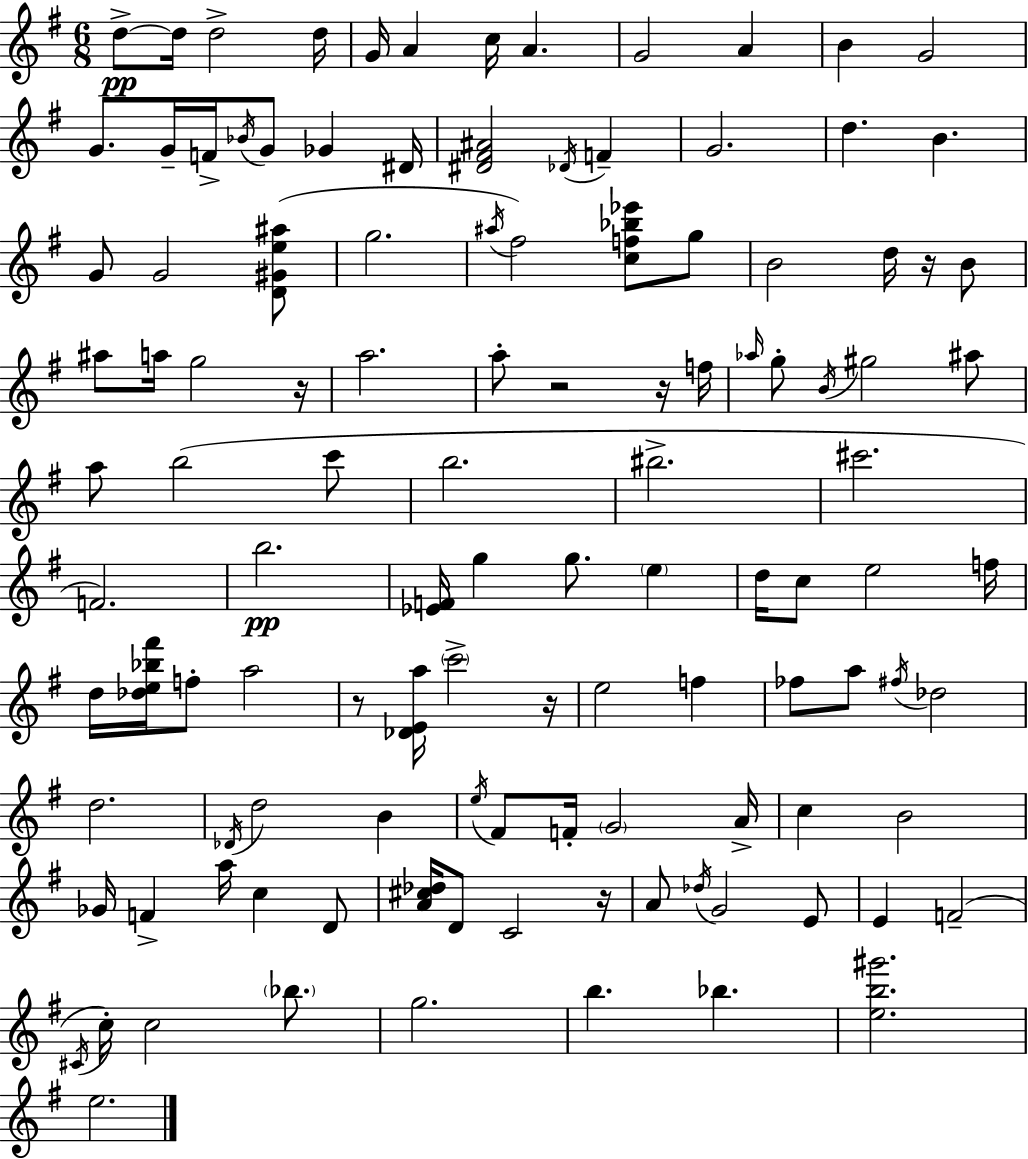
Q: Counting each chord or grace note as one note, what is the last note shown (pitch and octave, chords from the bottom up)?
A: E5